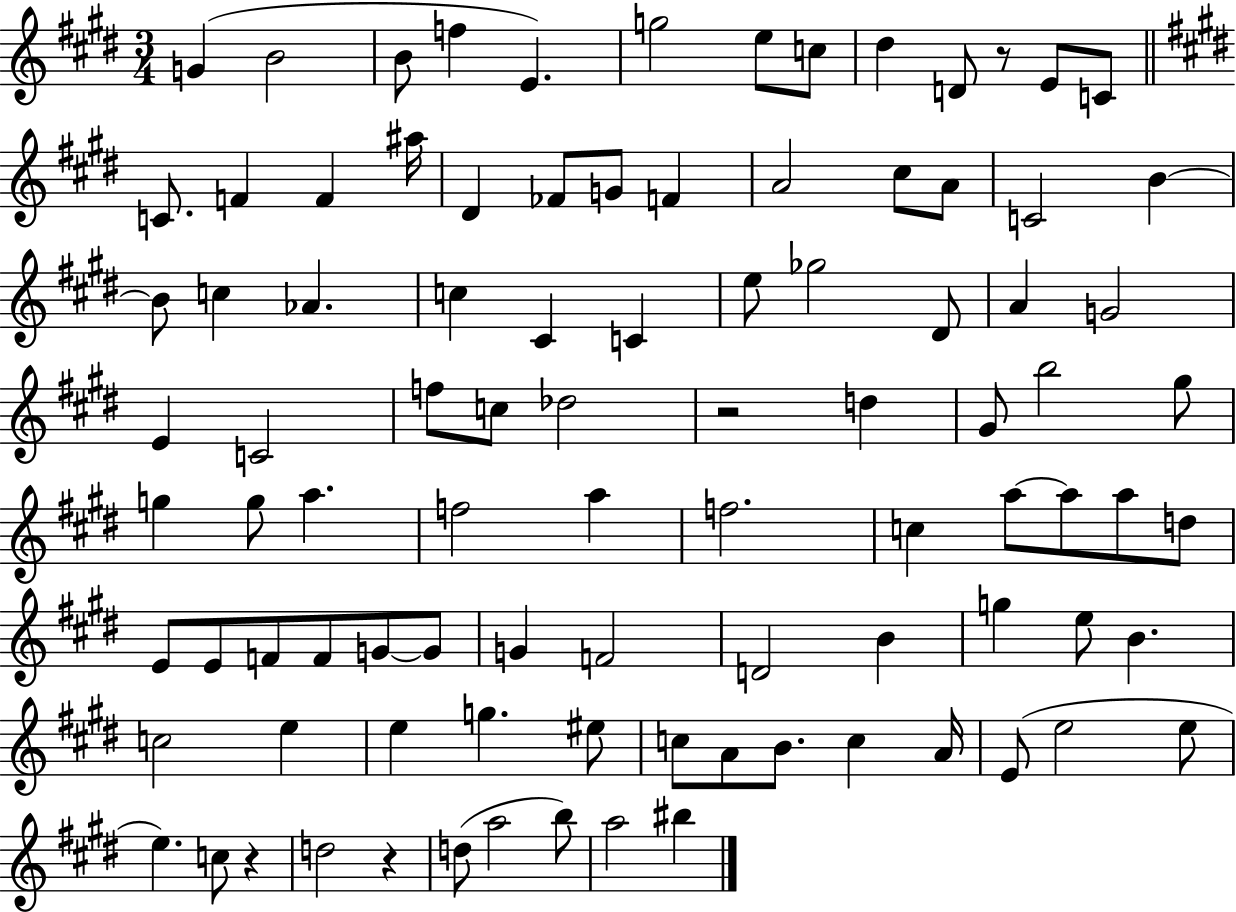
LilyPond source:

{
  \clef treble
  \numericTimeSignature
  \time 3/4
  \key e \major
  g'4( b'2 | b'8 f''4 e'4.) | g''2 e''8 c''8 | dis''4 d'8 r8 e'8 c'8 | \break \bar "||" \break \key e \major c'8. f'4 f'4 ais''16 | dis'4 fes'8 g'8 f'4 | a'2 cis''8 a'8 | c'2 b'4~ | \break b'8 c''4 aes'4. | c''4 cis'4 c'4 | e''8 ges''2 dis'8 | a'4 g'2 | \break e'4 c'2 | f''8 c''8 des''2 | r2 d''4 | gis'8 b''2 gis''8 | \break g''4 g''8 a''4. | f''2 a''4 | f''2. | c''4 a''8~ a''8 a''8 d''8 | \break e'8 e'8 f'8 f'8 g'8~ g'8 | g'4 f'2 | d'2 b'4 | g''4 e''8 b'4. | \break c''2 e''4 | e''4 g''4. eis''8 | c''8 a'8 b'8. c''4 a'16 | e'8( e''2 e''8 | \break e''4.) c''8 r4 | d''2 r4 | d''8( a''2 b''8) | a''2 bis''4 | \break \bar "|."
}